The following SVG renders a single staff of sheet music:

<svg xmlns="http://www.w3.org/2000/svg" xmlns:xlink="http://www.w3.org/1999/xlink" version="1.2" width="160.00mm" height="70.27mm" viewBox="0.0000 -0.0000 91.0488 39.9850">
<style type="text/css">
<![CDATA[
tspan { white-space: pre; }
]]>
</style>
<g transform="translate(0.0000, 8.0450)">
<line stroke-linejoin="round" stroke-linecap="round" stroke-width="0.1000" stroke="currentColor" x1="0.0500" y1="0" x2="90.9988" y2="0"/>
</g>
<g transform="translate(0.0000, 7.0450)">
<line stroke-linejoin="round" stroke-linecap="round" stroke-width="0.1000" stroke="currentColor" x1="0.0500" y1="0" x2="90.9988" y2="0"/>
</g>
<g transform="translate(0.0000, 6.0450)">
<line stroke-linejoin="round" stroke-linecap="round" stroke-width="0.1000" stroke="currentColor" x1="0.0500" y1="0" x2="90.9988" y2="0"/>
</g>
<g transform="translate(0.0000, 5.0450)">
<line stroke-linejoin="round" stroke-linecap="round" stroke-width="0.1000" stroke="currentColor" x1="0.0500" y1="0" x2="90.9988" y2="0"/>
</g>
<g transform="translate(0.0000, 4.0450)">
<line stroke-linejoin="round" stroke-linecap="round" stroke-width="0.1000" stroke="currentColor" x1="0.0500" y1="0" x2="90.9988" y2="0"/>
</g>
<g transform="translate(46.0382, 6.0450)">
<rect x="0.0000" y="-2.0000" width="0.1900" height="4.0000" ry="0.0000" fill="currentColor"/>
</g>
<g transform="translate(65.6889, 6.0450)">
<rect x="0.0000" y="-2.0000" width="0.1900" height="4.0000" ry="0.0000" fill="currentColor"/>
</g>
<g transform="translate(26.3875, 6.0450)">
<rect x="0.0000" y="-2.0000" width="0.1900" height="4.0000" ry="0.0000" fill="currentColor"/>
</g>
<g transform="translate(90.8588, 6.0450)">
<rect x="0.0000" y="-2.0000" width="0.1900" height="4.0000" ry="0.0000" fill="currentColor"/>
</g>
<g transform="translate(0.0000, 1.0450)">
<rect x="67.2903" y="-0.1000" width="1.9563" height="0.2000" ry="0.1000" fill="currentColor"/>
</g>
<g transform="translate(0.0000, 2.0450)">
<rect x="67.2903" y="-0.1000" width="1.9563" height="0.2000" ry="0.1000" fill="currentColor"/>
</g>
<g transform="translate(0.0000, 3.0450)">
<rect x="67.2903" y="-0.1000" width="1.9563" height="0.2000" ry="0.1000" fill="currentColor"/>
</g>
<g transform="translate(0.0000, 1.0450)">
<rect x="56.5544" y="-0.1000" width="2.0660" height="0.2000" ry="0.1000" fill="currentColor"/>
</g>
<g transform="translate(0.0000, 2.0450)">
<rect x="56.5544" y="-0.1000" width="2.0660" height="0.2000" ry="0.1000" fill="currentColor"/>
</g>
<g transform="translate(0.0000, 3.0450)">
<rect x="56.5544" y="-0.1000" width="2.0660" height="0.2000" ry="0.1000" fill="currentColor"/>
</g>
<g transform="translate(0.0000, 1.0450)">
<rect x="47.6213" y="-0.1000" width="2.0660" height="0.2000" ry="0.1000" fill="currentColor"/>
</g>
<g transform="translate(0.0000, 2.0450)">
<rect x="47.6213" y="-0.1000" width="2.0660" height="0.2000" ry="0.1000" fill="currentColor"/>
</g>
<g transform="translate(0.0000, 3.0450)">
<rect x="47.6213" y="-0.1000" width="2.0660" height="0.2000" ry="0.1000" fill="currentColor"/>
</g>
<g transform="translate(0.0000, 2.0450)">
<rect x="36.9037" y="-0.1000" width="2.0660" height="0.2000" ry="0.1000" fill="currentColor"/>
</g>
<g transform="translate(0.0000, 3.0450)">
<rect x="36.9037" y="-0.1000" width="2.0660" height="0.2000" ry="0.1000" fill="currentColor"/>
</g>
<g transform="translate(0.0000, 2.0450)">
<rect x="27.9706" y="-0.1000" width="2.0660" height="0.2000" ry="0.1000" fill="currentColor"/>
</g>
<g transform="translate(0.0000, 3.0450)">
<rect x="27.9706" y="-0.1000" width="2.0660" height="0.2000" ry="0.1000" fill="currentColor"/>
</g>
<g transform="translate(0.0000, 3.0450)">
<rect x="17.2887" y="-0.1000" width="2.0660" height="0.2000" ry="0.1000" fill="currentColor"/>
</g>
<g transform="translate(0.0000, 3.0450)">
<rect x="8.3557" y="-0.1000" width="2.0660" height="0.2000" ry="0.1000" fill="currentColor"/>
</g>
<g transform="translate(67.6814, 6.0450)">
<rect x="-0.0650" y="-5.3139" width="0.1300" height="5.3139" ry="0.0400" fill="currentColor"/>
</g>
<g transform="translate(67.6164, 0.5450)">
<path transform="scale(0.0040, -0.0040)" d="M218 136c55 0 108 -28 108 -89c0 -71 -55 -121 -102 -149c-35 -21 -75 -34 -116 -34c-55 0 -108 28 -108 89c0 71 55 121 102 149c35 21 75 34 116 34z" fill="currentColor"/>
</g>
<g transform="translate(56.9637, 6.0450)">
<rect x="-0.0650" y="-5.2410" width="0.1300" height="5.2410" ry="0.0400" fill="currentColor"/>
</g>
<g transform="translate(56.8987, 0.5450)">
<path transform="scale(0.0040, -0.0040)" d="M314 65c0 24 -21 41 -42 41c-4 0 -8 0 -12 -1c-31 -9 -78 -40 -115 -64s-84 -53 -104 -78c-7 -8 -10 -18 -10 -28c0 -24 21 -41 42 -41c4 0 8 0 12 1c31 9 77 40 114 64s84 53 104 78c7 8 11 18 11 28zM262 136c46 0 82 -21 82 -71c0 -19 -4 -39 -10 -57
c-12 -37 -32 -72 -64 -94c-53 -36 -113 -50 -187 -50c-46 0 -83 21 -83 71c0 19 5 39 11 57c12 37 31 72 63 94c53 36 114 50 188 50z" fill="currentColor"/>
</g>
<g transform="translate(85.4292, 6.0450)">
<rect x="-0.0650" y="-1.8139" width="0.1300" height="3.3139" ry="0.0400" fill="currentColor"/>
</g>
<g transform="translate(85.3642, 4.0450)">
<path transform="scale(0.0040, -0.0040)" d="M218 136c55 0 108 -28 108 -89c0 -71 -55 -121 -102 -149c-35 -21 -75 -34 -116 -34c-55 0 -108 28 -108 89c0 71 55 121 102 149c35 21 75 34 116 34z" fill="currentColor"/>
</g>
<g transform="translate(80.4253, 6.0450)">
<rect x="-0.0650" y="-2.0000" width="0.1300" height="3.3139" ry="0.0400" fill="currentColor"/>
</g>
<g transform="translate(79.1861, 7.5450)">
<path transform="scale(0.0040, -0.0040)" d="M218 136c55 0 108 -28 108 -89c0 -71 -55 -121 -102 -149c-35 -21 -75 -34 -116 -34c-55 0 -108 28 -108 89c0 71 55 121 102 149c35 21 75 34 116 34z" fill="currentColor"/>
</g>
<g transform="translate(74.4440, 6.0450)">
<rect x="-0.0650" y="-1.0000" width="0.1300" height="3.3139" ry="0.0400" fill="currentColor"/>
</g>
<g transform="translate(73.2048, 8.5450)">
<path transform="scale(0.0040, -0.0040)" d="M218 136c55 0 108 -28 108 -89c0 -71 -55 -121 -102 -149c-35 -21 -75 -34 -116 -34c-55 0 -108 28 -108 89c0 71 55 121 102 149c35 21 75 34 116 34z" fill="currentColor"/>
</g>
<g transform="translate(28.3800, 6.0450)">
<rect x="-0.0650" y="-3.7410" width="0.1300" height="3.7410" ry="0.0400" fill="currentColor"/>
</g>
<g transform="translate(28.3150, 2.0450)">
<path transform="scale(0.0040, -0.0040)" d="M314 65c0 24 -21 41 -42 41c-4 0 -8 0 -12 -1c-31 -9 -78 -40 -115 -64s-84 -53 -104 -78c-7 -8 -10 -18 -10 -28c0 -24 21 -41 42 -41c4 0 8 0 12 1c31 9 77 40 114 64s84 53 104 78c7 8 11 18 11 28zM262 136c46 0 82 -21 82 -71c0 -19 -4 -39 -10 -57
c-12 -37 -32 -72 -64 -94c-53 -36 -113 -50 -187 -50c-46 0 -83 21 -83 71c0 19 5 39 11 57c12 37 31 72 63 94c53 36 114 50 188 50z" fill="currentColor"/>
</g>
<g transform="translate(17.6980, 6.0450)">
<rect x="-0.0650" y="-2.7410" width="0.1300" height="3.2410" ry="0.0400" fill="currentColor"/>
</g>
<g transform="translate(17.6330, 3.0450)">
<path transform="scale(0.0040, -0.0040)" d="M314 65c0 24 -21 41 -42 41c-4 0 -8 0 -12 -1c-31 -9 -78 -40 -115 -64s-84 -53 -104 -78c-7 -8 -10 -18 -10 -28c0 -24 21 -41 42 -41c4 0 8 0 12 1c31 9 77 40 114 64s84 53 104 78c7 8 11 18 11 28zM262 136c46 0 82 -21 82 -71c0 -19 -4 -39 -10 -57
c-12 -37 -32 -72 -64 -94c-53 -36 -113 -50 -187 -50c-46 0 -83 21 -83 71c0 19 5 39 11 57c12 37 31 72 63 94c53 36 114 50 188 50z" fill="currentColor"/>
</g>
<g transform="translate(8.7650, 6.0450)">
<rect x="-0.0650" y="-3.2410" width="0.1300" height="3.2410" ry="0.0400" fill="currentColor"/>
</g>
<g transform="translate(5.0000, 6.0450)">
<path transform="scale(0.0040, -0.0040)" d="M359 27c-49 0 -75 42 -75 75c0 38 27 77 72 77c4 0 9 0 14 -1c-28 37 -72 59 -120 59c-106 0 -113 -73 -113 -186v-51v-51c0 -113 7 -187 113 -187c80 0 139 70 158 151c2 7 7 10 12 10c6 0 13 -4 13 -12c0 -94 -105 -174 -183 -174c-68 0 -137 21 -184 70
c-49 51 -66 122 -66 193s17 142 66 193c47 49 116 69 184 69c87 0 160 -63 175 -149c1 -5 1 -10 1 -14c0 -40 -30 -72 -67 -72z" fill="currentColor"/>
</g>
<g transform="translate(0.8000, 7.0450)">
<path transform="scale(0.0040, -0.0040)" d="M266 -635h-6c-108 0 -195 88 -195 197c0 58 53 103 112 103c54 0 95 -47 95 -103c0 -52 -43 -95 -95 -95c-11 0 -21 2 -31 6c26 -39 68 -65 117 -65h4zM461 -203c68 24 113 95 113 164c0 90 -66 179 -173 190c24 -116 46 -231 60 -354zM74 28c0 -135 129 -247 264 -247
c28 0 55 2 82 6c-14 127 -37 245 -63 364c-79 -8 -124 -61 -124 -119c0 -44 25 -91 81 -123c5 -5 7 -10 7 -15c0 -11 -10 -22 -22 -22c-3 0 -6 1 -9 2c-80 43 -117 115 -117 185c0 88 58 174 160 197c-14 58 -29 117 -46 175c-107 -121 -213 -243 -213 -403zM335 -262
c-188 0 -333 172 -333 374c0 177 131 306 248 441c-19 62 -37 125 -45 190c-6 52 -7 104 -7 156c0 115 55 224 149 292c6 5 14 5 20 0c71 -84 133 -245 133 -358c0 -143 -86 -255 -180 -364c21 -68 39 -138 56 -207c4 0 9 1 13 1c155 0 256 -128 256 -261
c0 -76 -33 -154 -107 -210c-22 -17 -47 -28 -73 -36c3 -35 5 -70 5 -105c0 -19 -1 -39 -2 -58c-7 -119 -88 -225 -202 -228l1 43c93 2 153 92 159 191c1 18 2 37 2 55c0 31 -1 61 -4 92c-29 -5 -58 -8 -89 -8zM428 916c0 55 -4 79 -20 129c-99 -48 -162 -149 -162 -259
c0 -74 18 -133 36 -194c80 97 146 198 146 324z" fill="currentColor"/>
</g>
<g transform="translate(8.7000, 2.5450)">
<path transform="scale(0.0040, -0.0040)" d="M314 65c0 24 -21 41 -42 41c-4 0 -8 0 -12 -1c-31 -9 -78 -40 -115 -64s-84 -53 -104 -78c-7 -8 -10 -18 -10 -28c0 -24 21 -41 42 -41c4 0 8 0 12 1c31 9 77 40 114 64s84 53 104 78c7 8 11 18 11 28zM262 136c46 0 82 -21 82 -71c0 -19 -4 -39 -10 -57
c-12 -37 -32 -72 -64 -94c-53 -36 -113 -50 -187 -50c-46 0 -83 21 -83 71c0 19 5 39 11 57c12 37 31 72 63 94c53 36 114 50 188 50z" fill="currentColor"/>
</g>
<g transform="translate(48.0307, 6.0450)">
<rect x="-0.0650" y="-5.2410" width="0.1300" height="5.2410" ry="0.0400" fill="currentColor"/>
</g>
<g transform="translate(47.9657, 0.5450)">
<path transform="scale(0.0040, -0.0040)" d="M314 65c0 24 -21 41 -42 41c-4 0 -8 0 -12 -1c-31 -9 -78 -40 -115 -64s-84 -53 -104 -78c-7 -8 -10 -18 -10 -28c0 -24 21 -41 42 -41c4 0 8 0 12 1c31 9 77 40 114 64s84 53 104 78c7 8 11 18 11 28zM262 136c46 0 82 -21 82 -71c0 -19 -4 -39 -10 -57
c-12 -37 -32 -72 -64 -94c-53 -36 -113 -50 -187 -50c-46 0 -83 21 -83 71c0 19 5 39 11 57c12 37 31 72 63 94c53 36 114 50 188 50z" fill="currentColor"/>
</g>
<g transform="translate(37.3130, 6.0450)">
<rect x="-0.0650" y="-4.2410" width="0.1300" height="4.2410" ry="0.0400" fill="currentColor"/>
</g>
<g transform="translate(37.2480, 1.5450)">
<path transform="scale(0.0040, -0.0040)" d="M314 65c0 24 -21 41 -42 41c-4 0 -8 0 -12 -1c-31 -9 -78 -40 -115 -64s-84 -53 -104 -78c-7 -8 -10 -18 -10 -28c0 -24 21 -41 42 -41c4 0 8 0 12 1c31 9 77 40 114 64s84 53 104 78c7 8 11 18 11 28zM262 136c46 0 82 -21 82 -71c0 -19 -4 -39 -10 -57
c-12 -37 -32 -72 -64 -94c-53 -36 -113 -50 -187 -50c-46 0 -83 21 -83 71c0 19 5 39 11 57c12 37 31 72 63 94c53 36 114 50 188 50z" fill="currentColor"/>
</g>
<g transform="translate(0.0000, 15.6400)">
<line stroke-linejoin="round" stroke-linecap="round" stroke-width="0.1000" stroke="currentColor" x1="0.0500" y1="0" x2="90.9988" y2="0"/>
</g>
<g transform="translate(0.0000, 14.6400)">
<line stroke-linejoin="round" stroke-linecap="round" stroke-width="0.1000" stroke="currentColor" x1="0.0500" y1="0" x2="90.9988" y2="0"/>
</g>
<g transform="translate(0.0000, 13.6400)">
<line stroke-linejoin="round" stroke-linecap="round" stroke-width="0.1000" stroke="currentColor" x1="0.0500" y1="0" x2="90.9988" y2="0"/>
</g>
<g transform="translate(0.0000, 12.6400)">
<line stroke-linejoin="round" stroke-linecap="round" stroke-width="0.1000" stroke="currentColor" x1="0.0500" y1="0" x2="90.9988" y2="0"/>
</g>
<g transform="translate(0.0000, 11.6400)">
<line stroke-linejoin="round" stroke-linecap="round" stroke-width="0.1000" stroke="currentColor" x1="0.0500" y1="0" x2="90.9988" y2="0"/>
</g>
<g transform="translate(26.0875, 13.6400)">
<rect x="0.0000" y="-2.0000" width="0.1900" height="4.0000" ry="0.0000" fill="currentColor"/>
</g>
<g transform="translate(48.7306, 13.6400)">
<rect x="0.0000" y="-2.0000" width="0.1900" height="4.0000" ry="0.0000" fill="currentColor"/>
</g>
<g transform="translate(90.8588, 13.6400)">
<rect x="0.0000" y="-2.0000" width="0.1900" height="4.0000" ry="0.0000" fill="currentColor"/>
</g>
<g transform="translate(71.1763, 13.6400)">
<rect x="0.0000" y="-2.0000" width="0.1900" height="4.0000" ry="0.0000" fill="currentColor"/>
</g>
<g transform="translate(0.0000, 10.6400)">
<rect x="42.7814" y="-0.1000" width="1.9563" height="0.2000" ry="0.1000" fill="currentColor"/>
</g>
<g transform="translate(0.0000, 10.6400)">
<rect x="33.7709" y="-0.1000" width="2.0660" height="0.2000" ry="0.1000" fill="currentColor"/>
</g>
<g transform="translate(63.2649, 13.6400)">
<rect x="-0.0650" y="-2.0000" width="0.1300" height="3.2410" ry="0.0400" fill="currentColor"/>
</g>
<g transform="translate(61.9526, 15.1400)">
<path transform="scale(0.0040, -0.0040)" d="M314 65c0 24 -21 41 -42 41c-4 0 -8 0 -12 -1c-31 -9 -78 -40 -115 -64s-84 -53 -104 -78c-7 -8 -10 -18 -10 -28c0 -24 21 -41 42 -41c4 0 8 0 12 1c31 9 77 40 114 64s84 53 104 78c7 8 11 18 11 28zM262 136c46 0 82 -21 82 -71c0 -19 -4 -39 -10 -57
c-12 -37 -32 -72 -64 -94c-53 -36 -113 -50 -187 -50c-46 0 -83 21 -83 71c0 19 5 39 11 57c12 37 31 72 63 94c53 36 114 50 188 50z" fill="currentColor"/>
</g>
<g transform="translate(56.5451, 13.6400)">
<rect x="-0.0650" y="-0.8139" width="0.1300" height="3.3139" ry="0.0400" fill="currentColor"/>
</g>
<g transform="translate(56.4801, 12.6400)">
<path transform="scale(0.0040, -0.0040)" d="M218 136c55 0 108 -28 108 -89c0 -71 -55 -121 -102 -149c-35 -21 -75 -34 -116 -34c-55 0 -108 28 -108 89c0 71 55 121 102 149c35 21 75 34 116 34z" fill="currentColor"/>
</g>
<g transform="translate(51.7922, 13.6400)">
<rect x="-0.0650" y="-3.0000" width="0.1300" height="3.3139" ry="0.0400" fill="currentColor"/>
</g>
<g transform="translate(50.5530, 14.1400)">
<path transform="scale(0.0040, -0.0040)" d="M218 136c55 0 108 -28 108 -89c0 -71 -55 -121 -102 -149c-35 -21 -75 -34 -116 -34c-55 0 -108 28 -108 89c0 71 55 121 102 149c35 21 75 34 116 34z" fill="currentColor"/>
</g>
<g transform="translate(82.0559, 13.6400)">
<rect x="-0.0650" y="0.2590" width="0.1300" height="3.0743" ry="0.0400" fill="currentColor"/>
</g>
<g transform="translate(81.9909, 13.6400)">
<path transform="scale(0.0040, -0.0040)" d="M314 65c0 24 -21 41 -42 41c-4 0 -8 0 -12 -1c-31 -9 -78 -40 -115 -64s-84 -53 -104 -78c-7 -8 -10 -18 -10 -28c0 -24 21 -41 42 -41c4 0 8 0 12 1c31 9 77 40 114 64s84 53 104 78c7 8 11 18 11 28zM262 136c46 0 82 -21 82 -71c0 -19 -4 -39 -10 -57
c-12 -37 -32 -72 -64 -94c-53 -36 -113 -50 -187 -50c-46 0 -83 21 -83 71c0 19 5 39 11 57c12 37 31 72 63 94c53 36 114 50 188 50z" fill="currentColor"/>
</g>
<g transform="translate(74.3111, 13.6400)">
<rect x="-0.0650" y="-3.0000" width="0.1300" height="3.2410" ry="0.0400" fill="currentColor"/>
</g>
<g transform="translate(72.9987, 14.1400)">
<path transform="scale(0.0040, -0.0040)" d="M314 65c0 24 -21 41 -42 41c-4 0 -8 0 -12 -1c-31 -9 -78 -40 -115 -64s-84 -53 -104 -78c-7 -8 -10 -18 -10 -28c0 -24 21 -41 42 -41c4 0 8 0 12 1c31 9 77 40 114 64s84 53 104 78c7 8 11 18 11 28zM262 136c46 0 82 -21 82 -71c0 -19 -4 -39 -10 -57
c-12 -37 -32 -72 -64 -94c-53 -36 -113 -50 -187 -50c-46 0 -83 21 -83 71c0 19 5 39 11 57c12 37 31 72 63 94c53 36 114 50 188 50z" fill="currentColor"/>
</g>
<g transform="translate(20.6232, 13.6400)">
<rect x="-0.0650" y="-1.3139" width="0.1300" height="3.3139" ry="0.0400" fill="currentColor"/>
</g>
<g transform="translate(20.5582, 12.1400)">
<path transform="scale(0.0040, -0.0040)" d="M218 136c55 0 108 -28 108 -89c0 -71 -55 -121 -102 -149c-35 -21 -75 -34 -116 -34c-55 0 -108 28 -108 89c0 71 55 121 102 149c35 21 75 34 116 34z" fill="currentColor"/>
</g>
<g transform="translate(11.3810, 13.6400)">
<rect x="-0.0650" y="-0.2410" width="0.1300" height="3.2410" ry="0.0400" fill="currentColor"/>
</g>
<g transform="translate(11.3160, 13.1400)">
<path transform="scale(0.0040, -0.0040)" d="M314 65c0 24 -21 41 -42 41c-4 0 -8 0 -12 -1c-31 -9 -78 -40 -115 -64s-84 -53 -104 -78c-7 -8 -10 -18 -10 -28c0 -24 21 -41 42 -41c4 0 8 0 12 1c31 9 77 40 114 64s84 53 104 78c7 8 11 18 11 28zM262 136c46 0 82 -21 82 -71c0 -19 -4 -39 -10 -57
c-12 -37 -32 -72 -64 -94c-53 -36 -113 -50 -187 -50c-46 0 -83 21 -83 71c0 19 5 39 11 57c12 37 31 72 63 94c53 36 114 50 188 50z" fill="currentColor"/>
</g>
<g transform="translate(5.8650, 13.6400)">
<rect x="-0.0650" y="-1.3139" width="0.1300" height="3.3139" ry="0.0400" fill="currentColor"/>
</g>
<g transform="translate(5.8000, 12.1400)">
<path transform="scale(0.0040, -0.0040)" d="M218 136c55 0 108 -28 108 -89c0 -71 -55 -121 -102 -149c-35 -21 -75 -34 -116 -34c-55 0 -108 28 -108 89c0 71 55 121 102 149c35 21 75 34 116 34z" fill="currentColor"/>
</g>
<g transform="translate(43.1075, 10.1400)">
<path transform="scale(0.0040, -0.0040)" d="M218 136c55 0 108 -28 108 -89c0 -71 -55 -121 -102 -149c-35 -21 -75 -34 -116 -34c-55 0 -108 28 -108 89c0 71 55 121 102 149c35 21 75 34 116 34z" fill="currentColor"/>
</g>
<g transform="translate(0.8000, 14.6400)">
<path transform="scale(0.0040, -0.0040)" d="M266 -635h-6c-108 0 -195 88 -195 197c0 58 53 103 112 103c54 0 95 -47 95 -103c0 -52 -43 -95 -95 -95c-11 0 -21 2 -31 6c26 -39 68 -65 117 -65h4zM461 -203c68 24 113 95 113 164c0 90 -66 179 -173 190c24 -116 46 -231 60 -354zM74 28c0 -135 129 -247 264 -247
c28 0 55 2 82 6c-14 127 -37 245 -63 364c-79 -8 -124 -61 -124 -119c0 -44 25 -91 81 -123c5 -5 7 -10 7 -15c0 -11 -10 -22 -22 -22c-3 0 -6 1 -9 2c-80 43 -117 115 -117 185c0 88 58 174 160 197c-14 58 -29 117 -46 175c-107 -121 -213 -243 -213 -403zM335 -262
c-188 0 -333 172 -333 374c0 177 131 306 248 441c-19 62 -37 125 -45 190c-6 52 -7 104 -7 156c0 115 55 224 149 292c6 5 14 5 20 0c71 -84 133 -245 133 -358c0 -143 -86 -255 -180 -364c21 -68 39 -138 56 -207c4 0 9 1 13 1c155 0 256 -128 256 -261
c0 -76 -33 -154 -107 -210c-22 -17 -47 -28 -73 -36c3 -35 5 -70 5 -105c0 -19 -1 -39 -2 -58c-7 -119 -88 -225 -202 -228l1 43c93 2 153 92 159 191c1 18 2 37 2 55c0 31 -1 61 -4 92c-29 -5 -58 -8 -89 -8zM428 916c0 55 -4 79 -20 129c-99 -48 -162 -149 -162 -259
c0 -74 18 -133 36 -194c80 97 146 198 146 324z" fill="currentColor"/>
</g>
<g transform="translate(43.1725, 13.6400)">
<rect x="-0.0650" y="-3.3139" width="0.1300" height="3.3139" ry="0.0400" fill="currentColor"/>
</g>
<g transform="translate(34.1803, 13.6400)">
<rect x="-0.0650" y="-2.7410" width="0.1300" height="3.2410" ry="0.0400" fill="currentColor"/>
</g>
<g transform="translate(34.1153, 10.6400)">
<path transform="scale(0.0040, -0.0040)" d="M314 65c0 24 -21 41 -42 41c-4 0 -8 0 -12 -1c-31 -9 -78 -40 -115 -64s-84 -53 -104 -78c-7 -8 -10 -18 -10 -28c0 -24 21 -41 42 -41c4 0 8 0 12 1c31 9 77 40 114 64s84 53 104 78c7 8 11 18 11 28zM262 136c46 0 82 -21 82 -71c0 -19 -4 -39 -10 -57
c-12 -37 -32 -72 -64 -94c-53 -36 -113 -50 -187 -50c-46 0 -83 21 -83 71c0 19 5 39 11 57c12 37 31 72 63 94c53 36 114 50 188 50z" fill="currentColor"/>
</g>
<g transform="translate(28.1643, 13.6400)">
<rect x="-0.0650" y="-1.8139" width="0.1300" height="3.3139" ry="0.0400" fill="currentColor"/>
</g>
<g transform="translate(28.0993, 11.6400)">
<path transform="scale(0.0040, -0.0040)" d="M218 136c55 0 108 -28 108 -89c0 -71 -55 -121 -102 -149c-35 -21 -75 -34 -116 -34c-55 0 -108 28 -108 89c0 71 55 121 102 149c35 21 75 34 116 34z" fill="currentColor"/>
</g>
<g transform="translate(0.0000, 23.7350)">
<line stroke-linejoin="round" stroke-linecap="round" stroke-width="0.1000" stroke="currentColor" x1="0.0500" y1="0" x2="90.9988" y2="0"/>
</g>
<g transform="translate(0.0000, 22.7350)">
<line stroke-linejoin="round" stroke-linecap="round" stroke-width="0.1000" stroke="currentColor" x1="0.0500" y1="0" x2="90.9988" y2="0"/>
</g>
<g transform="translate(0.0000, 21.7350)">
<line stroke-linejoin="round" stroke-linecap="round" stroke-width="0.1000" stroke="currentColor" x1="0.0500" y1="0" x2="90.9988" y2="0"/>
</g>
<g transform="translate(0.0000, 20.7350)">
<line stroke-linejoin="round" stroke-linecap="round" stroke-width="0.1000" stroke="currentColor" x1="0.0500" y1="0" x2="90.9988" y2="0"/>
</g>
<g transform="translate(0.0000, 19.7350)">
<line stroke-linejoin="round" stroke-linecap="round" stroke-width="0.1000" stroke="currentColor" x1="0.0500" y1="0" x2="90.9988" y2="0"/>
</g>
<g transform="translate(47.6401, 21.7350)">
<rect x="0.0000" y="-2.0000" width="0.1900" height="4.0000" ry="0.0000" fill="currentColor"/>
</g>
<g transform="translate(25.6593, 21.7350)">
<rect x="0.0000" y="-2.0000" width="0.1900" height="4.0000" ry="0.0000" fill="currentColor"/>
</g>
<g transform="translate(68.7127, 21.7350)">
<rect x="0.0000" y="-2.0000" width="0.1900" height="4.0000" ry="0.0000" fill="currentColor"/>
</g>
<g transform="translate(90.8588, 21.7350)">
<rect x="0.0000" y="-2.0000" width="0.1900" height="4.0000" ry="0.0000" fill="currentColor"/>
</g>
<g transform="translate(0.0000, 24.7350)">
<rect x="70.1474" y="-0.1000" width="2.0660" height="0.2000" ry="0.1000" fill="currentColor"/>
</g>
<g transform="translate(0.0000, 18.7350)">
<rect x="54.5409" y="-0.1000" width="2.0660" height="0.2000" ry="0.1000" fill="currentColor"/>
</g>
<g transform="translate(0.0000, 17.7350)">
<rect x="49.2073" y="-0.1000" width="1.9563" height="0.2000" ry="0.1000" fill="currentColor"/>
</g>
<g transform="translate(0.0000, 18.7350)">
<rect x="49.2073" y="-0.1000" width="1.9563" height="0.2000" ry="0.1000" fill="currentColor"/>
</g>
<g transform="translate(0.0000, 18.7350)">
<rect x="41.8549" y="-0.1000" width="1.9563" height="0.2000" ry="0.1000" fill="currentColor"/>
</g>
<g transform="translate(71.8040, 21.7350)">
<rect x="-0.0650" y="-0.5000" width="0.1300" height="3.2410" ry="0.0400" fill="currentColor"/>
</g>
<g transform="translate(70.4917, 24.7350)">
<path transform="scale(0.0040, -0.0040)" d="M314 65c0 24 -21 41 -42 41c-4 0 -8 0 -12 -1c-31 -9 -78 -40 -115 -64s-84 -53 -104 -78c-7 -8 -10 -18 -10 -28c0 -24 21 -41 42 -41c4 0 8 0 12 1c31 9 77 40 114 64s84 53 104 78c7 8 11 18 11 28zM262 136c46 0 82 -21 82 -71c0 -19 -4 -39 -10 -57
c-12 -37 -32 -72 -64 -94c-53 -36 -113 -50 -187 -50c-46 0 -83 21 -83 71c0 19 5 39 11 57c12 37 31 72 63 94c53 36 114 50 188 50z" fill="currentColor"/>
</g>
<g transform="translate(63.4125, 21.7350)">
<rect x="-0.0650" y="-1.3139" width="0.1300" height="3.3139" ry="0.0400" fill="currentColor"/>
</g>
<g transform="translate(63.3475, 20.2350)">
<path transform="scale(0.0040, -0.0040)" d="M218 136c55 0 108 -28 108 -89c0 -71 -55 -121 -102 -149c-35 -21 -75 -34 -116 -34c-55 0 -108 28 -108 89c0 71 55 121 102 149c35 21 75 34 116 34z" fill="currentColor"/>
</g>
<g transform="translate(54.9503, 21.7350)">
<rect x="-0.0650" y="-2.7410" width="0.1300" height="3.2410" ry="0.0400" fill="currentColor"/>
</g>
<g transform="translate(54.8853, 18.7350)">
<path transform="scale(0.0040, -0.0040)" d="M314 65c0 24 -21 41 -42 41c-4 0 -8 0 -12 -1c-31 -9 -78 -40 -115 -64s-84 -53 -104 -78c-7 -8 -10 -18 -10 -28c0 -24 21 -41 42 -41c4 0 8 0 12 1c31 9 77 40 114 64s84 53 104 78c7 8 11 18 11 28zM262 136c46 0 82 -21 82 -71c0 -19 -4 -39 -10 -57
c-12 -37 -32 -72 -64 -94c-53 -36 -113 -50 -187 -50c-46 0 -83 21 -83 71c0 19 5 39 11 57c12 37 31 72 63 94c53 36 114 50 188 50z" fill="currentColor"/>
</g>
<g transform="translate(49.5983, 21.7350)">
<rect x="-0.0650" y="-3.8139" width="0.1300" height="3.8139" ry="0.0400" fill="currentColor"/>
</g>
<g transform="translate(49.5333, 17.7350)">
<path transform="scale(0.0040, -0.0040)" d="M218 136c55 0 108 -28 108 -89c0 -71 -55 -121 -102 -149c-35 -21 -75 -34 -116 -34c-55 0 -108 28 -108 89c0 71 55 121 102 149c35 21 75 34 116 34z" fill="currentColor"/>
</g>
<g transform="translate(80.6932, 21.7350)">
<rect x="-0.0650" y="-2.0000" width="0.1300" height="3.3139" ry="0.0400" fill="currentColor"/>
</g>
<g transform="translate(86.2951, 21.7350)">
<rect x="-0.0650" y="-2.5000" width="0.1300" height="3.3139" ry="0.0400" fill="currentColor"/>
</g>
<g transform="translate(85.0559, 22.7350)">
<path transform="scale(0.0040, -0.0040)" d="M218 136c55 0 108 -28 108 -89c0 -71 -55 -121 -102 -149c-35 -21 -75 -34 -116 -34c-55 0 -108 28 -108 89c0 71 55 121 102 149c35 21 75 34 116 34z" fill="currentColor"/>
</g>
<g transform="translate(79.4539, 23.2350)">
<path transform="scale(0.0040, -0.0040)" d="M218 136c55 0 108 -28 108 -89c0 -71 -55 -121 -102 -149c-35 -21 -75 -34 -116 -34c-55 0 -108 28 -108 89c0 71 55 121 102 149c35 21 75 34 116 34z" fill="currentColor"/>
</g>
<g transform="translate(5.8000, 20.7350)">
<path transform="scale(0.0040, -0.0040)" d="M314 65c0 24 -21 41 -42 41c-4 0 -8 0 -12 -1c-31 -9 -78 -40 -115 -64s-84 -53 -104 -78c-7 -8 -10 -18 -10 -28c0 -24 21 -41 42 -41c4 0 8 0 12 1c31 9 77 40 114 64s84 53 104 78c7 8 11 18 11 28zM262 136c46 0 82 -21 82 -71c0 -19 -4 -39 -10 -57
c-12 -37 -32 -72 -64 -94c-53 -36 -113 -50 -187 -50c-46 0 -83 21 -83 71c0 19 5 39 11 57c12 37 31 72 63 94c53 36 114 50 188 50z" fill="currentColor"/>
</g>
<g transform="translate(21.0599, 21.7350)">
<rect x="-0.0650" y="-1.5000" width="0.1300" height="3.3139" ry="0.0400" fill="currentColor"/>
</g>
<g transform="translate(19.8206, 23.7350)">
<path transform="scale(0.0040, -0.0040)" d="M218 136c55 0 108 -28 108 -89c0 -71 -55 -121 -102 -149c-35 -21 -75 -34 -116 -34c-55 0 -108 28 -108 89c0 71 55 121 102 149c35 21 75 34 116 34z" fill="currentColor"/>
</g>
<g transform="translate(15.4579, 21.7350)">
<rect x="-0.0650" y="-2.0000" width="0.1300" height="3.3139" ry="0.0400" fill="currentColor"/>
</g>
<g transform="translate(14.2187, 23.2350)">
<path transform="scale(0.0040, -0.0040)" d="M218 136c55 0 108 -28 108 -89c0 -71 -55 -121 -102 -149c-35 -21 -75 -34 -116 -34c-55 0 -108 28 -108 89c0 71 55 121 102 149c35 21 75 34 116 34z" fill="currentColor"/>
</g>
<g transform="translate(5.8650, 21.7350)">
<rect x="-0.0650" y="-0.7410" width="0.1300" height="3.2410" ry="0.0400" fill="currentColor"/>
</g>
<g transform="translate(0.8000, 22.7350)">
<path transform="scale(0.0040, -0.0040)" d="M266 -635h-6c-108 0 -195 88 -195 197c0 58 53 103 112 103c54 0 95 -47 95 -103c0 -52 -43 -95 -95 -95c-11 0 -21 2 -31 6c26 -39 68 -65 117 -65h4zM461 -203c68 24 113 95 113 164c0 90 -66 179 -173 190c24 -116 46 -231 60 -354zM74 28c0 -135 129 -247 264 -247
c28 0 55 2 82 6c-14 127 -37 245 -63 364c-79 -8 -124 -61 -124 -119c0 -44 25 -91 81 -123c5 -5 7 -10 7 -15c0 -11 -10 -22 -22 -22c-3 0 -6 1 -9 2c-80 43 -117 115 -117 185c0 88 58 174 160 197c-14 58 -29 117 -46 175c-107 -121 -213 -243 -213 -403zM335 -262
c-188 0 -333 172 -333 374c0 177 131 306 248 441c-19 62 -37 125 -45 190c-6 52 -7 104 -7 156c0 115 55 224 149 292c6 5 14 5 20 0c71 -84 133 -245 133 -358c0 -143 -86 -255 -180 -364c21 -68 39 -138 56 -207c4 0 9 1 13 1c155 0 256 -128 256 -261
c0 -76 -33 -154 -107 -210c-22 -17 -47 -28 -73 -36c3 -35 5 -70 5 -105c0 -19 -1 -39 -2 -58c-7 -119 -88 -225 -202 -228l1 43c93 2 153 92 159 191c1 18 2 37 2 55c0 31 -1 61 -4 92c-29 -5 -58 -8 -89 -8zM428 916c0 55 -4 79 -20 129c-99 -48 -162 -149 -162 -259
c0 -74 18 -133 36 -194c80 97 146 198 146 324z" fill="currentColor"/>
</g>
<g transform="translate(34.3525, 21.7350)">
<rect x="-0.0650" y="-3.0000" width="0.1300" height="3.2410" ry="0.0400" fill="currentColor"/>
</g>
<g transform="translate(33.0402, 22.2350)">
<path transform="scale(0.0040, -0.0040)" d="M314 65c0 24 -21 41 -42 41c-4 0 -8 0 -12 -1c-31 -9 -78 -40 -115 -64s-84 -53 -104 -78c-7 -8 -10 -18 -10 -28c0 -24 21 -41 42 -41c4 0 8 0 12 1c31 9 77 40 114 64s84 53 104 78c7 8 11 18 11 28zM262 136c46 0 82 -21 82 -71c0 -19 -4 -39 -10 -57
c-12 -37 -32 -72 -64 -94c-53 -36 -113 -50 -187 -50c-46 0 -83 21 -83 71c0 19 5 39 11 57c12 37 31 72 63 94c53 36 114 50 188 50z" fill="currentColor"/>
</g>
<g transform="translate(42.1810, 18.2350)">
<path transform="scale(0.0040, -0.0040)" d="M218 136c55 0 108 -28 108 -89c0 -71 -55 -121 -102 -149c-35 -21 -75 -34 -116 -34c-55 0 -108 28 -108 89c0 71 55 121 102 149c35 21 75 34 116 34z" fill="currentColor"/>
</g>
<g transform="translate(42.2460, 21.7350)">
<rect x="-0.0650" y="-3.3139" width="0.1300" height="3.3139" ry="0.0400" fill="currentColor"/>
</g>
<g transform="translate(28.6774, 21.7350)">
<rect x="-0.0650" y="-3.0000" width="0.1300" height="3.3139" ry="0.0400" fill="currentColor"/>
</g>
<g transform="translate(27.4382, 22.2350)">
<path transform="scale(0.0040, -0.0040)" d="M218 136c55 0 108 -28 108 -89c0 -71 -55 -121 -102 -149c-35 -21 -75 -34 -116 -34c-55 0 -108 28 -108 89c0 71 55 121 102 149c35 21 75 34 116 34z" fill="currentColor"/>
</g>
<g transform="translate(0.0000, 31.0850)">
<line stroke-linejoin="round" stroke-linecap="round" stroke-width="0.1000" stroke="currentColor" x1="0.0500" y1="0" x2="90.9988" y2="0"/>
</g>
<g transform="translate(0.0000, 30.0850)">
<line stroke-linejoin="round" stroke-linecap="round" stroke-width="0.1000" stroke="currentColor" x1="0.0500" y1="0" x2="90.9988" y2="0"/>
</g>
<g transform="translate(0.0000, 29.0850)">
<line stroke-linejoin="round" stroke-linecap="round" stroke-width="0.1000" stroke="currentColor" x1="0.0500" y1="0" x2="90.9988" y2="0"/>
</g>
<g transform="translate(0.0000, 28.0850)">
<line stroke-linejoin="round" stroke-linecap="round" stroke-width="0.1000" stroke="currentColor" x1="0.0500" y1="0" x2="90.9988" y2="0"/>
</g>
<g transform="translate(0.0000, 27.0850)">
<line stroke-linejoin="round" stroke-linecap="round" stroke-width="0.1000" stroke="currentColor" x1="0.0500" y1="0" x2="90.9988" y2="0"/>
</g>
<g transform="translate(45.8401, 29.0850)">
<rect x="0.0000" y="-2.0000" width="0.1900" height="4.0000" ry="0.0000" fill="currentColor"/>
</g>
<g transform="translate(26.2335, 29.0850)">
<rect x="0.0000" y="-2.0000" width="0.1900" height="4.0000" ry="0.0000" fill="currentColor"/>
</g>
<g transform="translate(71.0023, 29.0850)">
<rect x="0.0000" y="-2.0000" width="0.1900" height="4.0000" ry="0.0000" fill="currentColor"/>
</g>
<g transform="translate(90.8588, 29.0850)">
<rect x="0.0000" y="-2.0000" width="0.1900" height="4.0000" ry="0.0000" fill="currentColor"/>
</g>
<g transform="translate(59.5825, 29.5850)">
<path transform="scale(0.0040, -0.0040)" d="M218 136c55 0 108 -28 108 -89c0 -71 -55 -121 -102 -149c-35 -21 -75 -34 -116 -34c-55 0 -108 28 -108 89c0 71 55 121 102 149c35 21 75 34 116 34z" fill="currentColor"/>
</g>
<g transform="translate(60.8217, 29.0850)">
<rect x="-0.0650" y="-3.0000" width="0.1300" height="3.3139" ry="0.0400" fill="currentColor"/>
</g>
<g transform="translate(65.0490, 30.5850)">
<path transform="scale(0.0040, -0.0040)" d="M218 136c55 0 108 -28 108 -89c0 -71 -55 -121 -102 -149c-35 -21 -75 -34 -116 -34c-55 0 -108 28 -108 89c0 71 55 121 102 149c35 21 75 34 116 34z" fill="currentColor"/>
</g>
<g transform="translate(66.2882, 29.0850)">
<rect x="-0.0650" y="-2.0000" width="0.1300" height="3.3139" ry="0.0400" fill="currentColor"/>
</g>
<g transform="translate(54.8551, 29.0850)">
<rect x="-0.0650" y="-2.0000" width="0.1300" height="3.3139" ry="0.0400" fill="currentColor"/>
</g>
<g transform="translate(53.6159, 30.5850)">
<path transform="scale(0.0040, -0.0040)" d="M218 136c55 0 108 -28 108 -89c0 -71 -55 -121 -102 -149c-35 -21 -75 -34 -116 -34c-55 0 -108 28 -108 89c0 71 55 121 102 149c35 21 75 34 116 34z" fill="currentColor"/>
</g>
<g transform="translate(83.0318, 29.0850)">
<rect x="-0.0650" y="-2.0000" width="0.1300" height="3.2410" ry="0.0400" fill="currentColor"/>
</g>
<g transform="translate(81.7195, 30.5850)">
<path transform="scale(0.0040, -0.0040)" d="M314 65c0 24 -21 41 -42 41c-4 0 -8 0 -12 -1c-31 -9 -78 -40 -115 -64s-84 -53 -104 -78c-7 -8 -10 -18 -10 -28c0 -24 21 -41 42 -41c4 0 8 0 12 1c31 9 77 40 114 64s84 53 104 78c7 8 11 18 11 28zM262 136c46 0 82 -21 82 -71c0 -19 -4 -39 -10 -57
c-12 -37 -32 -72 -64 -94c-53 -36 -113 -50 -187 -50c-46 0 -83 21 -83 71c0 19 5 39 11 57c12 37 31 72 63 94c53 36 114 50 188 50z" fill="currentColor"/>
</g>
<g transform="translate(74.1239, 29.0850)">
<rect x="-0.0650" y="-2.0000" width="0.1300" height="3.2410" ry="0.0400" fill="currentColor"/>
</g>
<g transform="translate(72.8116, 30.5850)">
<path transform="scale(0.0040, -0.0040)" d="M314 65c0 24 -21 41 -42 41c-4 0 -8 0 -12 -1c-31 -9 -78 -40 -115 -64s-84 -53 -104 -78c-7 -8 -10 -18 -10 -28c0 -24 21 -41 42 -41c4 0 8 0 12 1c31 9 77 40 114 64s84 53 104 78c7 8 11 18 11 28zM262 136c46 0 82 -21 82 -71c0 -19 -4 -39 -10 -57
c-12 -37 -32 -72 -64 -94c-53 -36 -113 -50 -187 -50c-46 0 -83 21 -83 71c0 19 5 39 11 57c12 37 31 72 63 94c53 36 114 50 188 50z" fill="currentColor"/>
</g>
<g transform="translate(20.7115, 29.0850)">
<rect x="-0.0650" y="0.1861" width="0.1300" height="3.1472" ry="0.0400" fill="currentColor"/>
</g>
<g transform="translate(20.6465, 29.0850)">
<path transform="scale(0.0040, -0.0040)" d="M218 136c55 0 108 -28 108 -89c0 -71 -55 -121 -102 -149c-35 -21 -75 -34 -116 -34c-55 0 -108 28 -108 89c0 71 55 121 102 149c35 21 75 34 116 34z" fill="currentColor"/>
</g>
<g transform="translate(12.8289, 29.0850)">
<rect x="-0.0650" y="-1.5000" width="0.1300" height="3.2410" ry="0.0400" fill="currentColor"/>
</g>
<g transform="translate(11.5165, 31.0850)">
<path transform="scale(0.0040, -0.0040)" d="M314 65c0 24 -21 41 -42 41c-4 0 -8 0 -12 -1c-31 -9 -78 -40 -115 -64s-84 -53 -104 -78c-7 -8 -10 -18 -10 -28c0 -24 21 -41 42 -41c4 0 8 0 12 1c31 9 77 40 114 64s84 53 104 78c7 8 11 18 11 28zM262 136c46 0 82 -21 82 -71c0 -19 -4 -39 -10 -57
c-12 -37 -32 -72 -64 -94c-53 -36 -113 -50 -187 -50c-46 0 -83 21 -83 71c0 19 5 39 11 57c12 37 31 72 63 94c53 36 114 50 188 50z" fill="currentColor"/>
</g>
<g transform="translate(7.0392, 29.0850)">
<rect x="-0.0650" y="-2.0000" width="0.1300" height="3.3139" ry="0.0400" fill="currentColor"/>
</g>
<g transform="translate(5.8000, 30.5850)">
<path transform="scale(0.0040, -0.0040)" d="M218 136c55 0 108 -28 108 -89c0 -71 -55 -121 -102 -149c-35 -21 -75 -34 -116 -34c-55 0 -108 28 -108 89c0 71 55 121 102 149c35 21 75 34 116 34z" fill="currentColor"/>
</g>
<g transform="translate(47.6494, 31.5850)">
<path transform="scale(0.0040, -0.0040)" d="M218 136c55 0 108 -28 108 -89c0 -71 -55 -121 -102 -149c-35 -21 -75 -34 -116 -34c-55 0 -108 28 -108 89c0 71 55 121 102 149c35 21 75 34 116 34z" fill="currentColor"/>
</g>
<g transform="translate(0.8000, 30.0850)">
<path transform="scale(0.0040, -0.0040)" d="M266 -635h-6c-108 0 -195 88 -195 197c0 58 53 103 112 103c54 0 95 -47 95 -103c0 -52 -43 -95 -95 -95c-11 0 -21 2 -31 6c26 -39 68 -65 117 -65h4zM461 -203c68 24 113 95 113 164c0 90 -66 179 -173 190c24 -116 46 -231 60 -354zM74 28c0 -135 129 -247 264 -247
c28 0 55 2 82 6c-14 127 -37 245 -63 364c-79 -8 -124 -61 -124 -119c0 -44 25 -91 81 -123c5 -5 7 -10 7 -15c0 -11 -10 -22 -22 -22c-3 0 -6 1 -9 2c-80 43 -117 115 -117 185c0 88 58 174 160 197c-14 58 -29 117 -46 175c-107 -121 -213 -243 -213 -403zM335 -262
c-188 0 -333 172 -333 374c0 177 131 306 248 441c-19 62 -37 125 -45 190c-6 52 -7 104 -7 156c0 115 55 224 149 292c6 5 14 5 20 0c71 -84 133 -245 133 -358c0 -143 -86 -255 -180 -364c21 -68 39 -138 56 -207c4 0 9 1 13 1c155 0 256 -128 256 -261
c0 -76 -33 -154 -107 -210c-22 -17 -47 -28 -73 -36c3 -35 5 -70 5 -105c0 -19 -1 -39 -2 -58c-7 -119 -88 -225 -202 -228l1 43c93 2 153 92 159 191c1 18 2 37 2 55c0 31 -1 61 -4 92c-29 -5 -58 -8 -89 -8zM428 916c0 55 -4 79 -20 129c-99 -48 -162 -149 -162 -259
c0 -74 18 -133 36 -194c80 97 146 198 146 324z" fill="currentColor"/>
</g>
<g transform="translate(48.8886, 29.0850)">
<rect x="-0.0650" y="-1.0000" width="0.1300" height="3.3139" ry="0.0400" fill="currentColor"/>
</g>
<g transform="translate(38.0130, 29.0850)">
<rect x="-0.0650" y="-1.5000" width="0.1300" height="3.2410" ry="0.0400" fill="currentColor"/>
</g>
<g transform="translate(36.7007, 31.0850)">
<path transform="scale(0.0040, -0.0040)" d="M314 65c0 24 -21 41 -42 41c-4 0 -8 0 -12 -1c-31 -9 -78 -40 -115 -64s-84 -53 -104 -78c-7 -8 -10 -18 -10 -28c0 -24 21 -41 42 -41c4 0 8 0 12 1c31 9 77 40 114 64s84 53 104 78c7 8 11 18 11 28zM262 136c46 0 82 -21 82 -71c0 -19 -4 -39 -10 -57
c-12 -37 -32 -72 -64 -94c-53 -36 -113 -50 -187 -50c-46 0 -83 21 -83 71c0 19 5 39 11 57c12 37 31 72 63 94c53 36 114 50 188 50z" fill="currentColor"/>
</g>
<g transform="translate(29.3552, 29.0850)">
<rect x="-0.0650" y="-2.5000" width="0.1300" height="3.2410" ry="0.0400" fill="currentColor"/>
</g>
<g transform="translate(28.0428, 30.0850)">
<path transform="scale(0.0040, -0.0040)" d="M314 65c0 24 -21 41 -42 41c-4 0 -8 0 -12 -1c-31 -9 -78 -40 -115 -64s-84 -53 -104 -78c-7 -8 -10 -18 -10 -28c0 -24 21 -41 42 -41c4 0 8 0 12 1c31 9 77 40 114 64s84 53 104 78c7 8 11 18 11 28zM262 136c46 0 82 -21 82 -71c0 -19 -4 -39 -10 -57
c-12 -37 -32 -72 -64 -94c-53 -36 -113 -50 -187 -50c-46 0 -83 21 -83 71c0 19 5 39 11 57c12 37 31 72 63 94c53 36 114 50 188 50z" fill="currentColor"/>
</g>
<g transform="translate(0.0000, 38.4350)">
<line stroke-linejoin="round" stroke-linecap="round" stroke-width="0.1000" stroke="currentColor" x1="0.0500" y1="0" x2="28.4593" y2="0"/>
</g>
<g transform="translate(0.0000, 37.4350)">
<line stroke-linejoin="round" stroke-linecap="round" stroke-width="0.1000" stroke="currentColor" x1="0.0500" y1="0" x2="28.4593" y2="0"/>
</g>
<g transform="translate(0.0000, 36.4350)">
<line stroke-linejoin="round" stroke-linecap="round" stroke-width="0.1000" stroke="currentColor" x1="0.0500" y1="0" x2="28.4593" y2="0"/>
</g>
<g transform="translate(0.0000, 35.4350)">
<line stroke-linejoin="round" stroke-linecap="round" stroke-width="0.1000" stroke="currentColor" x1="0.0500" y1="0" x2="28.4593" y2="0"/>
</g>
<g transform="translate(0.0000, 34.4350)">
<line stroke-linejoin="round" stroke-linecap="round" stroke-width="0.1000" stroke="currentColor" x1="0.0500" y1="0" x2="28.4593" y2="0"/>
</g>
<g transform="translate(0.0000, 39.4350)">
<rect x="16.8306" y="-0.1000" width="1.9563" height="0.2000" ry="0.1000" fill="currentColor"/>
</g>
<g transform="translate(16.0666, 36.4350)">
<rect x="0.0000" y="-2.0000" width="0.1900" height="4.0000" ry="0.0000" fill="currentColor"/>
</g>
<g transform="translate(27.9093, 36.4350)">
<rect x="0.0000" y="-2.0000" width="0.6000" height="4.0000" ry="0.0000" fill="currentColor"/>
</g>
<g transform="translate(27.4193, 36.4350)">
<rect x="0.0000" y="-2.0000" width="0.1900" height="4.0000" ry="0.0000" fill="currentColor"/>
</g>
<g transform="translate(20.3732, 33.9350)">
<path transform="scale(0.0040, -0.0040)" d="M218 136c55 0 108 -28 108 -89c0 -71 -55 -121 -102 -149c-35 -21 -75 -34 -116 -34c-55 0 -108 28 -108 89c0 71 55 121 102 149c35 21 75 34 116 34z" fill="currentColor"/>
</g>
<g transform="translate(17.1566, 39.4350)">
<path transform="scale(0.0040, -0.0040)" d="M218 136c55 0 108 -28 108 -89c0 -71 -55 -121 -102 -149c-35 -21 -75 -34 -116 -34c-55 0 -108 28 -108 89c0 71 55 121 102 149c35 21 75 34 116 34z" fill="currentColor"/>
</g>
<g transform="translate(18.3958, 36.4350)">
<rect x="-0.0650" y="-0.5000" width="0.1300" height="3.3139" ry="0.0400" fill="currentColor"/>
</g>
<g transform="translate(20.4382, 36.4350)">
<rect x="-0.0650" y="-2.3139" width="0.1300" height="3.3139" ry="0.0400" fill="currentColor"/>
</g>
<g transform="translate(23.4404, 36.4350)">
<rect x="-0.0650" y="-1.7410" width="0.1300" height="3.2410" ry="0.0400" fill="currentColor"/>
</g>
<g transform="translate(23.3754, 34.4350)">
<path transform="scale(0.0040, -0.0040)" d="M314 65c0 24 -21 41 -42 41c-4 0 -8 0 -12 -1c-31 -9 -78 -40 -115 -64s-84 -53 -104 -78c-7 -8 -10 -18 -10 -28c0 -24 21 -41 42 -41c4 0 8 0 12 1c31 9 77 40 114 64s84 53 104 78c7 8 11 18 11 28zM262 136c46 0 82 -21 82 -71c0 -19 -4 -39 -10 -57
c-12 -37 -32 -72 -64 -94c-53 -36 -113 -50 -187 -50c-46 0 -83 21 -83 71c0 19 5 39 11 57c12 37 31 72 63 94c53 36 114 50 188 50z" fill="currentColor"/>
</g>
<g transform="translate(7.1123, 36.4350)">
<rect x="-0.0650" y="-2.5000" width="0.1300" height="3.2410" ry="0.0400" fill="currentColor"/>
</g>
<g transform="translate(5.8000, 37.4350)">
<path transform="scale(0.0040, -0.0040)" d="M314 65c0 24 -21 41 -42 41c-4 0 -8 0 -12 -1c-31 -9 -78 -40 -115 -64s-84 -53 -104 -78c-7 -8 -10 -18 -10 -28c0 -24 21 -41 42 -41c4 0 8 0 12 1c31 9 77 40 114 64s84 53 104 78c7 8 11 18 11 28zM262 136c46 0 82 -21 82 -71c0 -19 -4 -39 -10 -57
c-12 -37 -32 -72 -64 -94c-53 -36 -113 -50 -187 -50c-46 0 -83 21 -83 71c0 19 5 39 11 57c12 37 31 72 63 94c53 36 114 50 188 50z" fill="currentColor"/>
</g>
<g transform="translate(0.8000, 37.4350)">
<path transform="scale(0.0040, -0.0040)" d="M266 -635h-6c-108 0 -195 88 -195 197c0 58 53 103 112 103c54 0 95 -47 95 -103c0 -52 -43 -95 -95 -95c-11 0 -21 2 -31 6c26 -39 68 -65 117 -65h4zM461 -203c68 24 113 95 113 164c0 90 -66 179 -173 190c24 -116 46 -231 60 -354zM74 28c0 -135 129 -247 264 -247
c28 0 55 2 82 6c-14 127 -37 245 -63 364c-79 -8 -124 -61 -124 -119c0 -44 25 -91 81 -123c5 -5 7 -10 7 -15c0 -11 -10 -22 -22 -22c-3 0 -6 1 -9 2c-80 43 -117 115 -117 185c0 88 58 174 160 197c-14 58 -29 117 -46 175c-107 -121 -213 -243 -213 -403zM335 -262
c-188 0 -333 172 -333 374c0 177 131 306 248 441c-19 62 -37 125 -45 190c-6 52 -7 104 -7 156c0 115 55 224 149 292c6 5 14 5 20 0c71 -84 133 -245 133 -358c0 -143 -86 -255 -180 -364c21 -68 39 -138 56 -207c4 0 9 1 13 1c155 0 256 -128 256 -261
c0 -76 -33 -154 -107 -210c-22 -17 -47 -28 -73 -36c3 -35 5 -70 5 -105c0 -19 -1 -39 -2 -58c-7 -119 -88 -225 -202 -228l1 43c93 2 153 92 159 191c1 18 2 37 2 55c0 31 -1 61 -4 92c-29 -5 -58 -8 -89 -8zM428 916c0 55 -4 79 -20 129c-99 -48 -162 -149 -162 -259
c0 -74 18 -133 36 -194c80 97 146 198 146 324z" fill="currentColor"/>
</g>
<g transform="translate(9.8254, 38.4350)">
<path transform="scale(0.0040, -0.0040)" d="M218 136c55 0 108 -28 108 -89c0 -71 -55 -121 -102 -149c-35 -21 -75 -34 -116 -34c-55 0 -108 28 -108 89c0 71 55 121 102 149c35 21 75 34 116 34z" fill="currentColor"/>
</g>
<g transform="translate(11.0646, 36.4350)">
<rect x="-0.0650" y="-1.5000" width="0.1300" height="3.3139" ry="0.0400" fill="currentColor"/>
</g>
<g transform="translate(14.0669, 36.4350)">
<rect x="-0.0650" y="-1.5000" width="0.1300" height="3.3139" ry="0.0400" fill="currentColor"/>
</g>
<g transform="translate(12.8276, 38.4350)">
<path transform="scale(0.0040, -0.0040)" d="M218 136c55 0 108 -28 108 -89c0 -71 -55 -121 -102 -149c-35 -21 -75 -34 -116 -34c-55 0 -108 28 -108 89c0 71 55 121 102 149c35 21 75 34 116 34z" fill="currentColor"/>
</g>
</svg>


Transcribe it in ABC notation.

X:1
T:
M:C
L:1/8
K:C
b4 a4 | c'4 d'4 | f'4 f'4 | f'2 D2 F2 f2 |
e2 c4 e2 | f2 a4 b2 | A2 d2 F4 | A4 B4 |
d4 F2 E2 | A2 A4 b2 | c'2 a4 e2 | C4 F2 G2 |
F2 E4 B2 | G4 E4 | D2 F2 A2 F2 | F4 F4 |
G4 E2 E2 | C2 g2 f4 |]